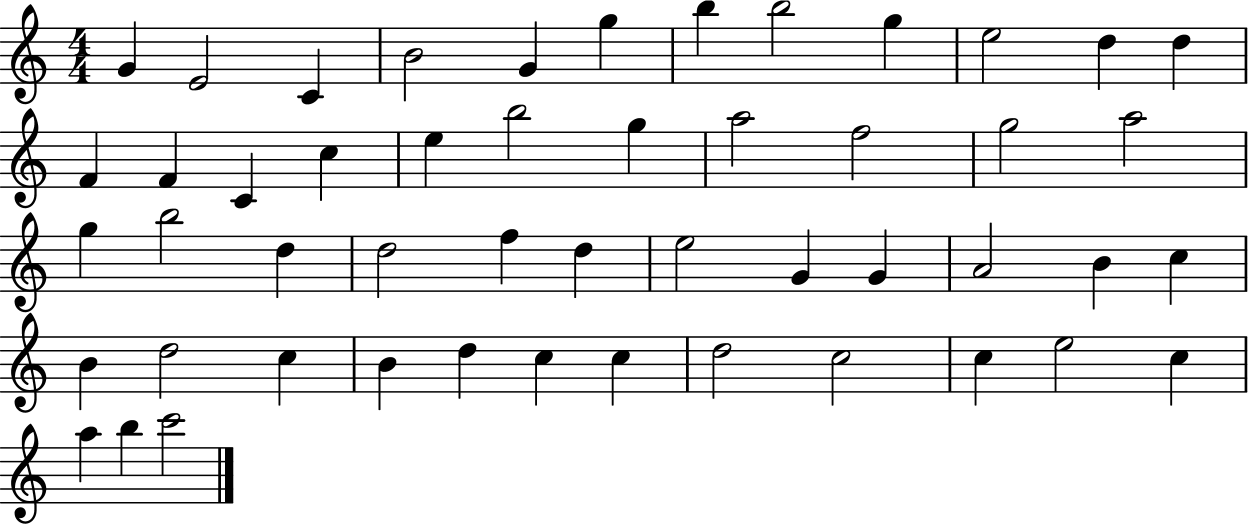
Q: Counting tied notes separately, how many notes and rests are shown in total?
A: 50